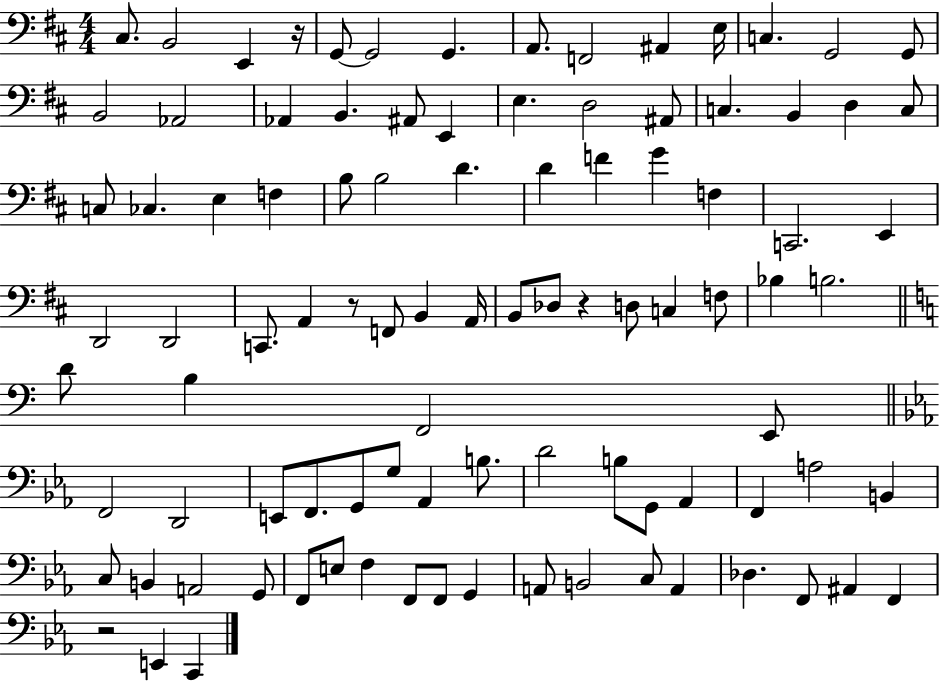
C#3/e. B2/h E2/q R/s G2/e G2/h G2/q. A2/e. F2/h A#2/q E3/s C3/q. G2/h G2/e B2/h Ab2/h Ab2/q B2/q. A#2/e E2/q E3/q. D3/h A#2/e C3/q. B2/q D3/q C3/e C3/e Cb3/q. E3/q F3/q B3/e B3/h D4/q. D4/q F4/q G4/q F3/q C2/h. E2/q D2/h D2/h C2/e. A2/q R/e F2/e B2/q A2/s B2/e Db3/e R/q D3/e C3/q F3/e Bb3/q B3/h. D4/e B3/q F2/h E2/e F2/h D2/h E2/e F2/e. G2/e G3/e Ab2/q B3/e. D4/h B3/e G2/e Ab2/q F2/q A3/h B2/q C3/e B2/q A2/h G2/e F2/e E3/e F3/q F2/e F2/e G2/q A2/e B2/h C3/e A2/q Db3/q. F2/e A#2/q F2/q R/h E2/q C2/q